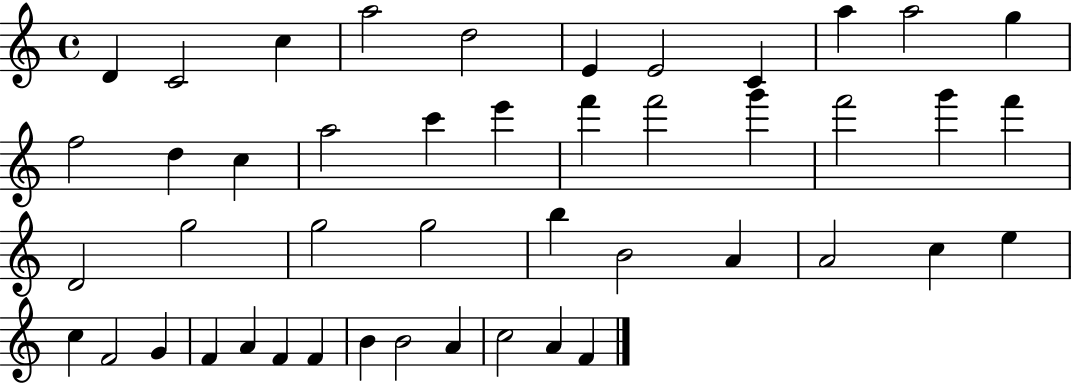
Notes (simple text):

D4/q C4/h C5/q A5/h D5/h E4/q E4/h C4/q A5/q A5/h G5/q F5/h D5/q C5/q A5/h C6/q E6/q F6/q F6/h G6/q F6/h G6/q F6/q D4/h G5/h G5/h G5/h B5/q B4/h A4/q A4/h C5/q E5/q C5/q F4/h G4/q F4/q A4/q F4/q F4/q B4/q B4/h A4/q C5/h A4/q F4/q